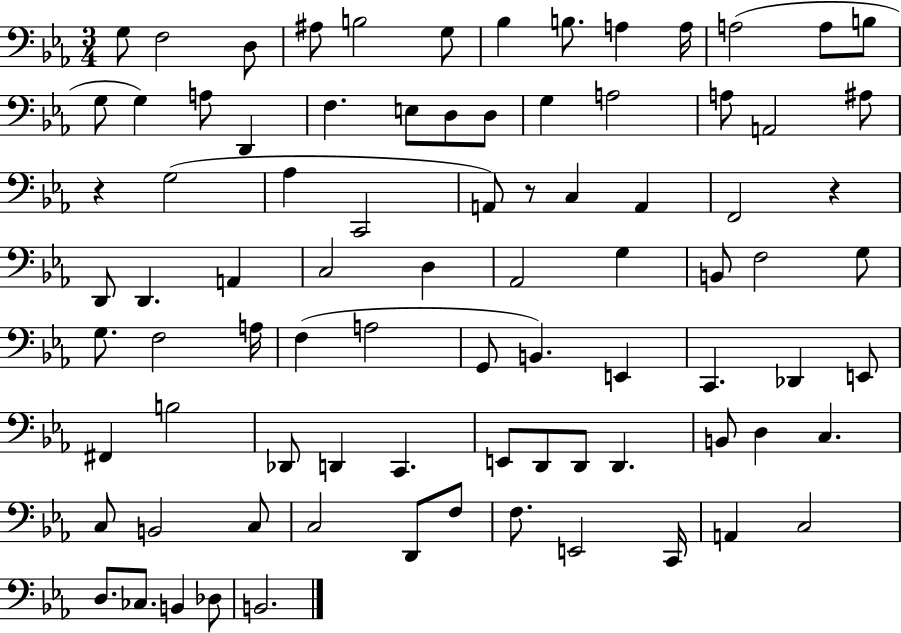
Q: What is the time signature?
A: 3/4